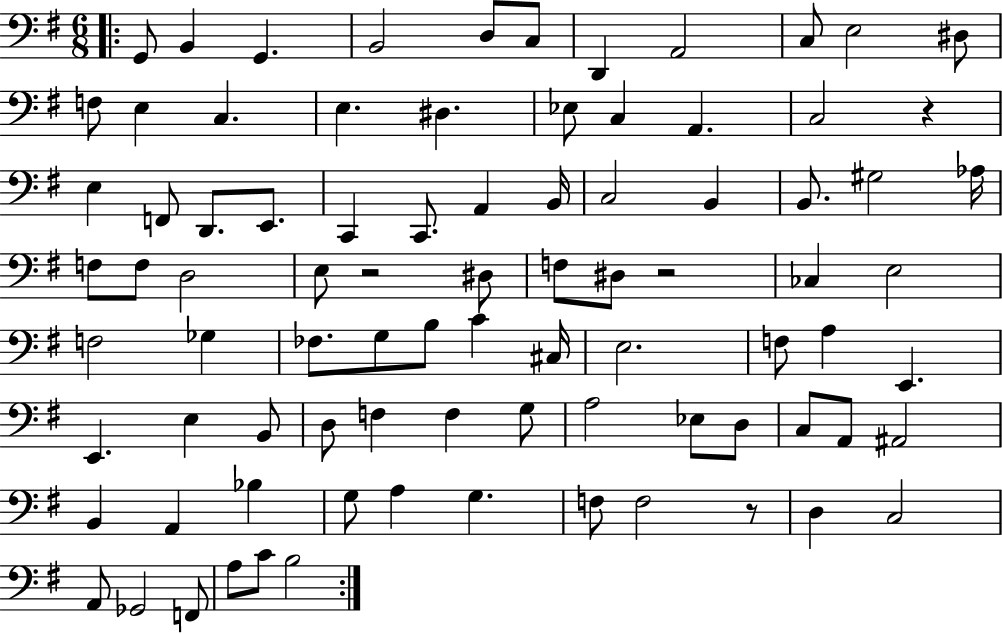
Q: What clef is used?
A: bass